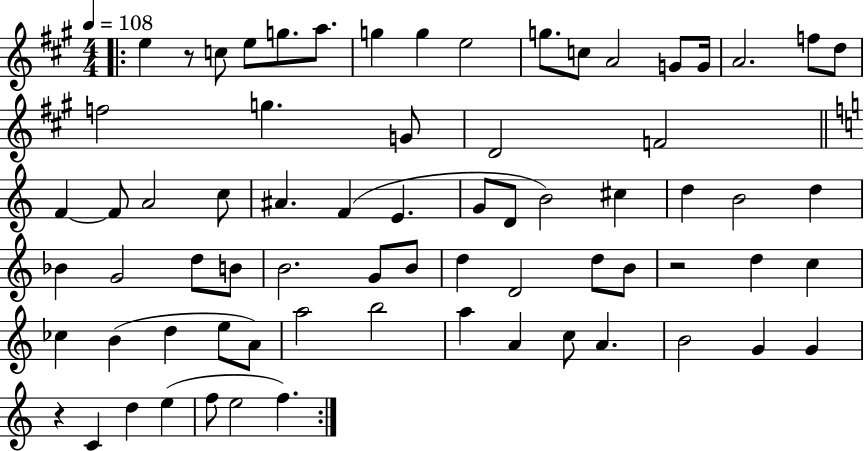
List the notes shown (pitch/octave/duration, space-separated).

E5/q R/e C5/e E5/e G5/e. A5/e. G5/q G5/q E5/h G5/e. C5/e A4/h G4/e G4/s A4/h. F5/e D5/e F5/h G5/q. G4/e D4/h F4/h F4/q F4/e A4/h C5/e A#4/q. F4/q E4/q. G4/e D4/e B4/h C#5/q D5/q B4/h D5/q Bb4/q G4/h D5/e B4/e B4/h. G4/e B4/e D5/q D4/h D5/e B4/e R/h D5/q C5/q Cb5/q B4/q D5/q E5/e A4/e A5/h B5/h A5/q A4/q C5/e A4/q. B4/h G4/q G4/q R/q C4/q D5/q E5/q F5/e E5/h F5/q.